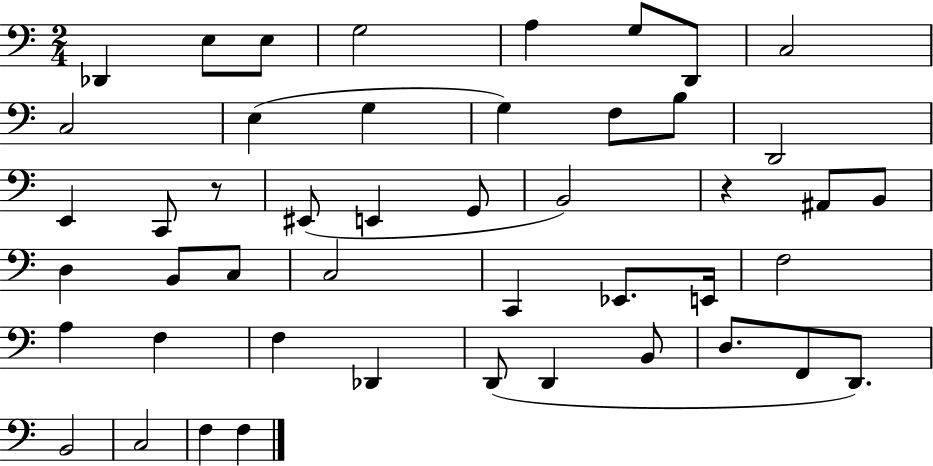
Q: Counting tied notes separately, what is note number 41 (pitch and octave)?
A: D2